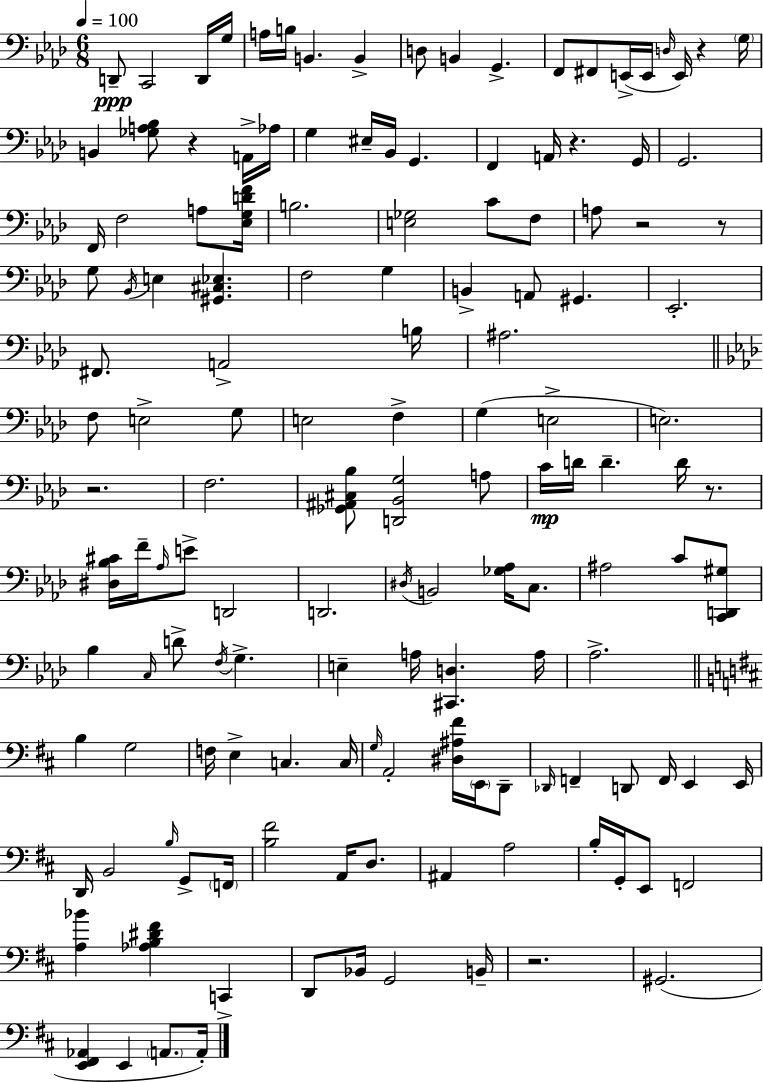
X:1
T:
M:6/8
L:1/8
Q:1/4=100
K:Fm clef=bass
!ppp!!tenuto!=D,, C,,4 =D,,/2 G,/2 | =A,/2 =B,/2 =B,,3 !accent!=B,,2 | =D, =B,,2 !accent!G,,3 | F,, ^F,, (!accent!=E,,/2 =E,,/2 {=D,/2} =E,,/2) z2 G,/2 |
=B,,2 [_G,=A,_B,] z2 !accent!=A,,/2 _A,/2 | G,2 !tenuto!^E,/2 B,,/2 G,,3 | F,,2 =A,,/2 z3 G,,/2 | G,,6 |
F,,/2 F,4 =A, [E,G,=DF]/2 | =B,6 | [=E,_G,]4 C F, | =A, z4 z |
G, {/B,,/2} =E,2 [^G,,^C,_E,]3 | F,4 G,2 | !accent!=B,,2 =A,, ^G,,3 | .E,,6 |
^F,,3/2 !accent!=A,,4 =B,/2 | ^A,6 ||
K:Ab clef=bass
F, !accent!=E,4 G, | =E,4 !accent!F,2 | (G,2 !accent!=E,4 | =E,6) |
z6 | F,6 | [_G,,^A,,^C,B,] [=D,,B,,=G,]4 =A, | !mp!C/2 =D/2 !tenuto!=D3 =D/2 z3/2 |
[^D,B,^C]/2 !tenuto!F/2 {A,/2} !accent!=E =D,,4 | =D,,6 | {/^D,/2} =B,,4 [_G,A,]/2 C,3/2 | ^A,4 C [C,,=D,,^G,] |
B,2 {C,/2} !accent!=D {/F,/2} !accent!G,3 | !tenuto!=E,2 =A,/2 [^C,,=D,]3 =A,/2 | !accent!A,6 ||
K:D clef=bass
B,2 G,4 | =F,/2 !accent!E,2 =C,3 =C,/2 | {G,/2} .A,,4 [^D,^A,F]/2 E,,/2 !tenuto!=D,, | {_D,,/2} !tenuto!=F,,2 =D,, =F,,/2 E,,2 E,,/2 |
D,,/2 B,,4 {B,/2} !accent!G,, =F,,/2 | [B,F]4 A,,/2 D,3/2 | ^A,,2 =A,4 | .B,/2 .G,,/2 E,, =F,,4 |
[A,_B]2 [_A,=B,^DF]2 !accent!=C,,2 | D,, _B,,/2 G,,4 !tenuto!=B,,/2 | z6 | (^G,,6 |
[E,,F,,_A,,]2 E,,2 =A,,3/2 .=A,,/2) |]